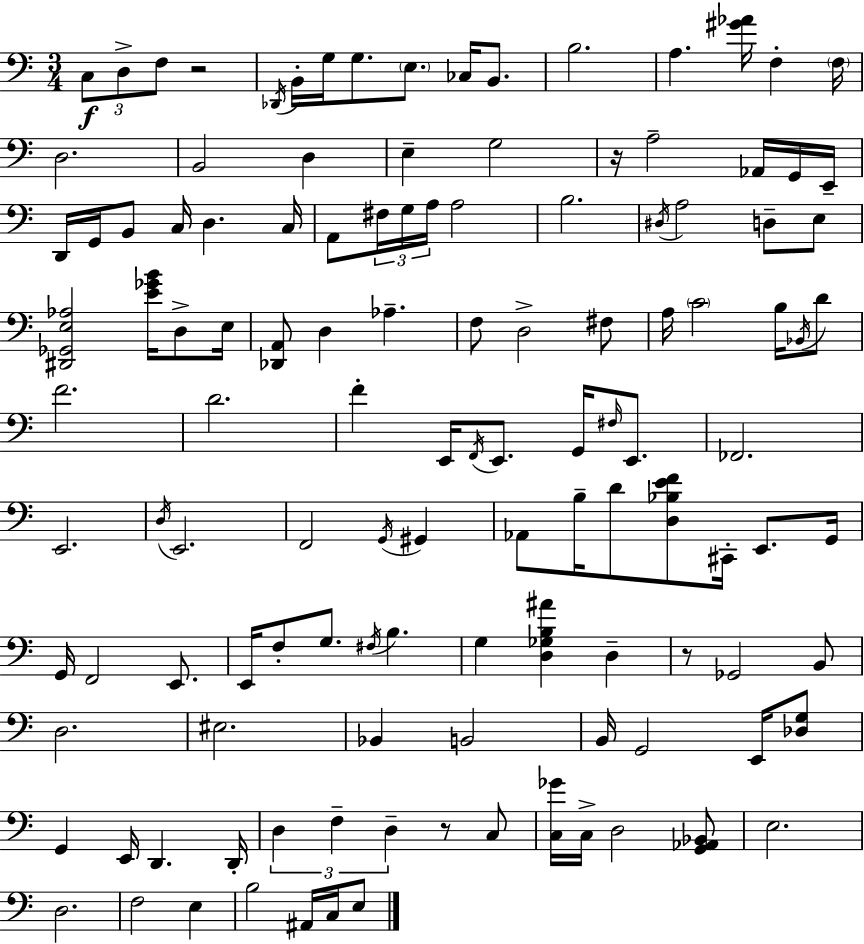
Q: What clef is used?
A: bass